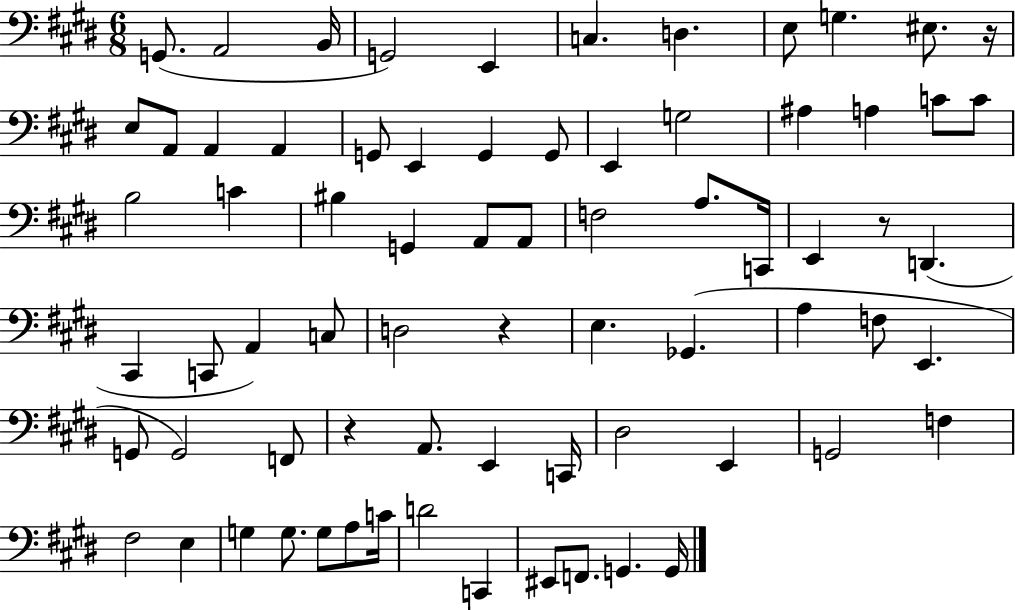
X:1
T:
M:6/8
L:1/8
K:E clef=bass
(=G,,3/2 A,,4 B,,/2 | =G,,4) E,,2 | =C,3 =D,3 | E, =G,3 ^E,3/2 z/2 |
E, A,, A,,2 A,,2 | =G,, E,,2 =G,,2 =G,, | E,,2 =G,4 | ^A,2 =A,2 =C =C |
B,4 =C2 | ^B,2 =G,,2 A,, A,, | =F,4 A,3/2 =C,,/2 | E,,2 z (=D,,3 |
C,,2 =C,, A,,2) =C, | =D,4 z2 | E,3 (_G,,3 | A,2 =F, E,,3 |
=G,, =G,,4) =F,, | z2 A,,3/2 E,,2 =C,,/2 | D,4 E,,2 | =G,,4 =F,2 |
F,4 E,2 | =G,2 =G,3/2 =G, A, =C/2 | =D4 =C,,2 | ^E,, =F,,3/2 =G,,3 =G,,/2 |]